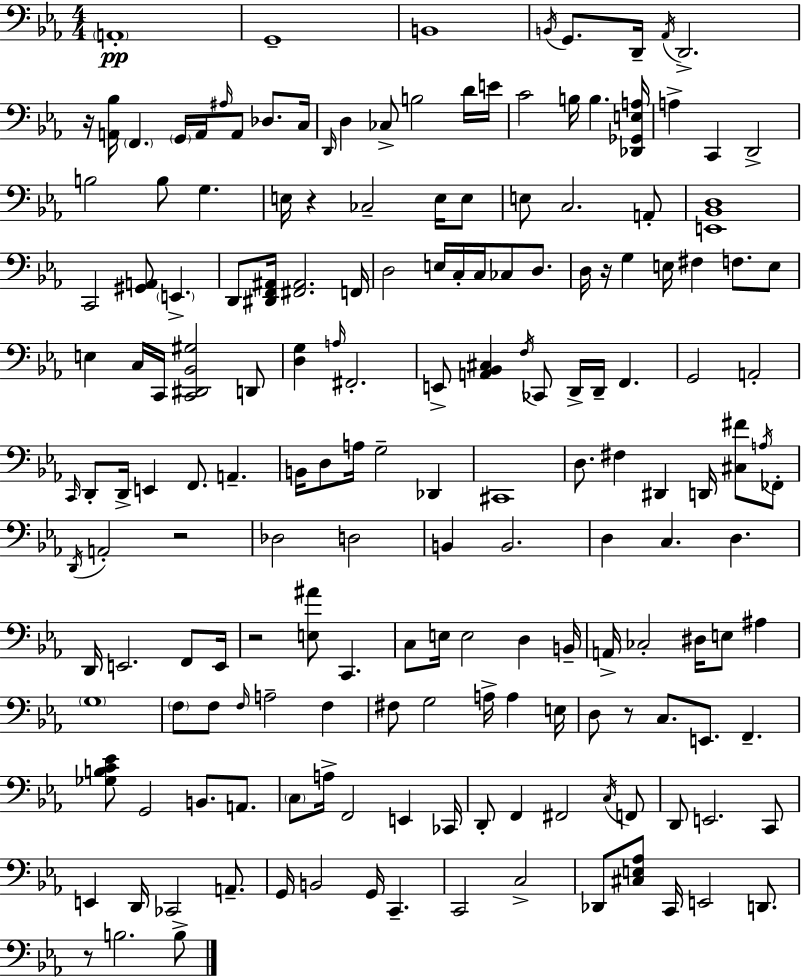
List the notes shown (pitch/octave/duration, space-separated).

A2/w G2/w B2/w {B2/s} G2/e. D2/s {Ab2/s} D2/h. R/s [A2,Bb3]/s F2/q. G2/s A2/s {A#3/s} A2/e Db3/e. C3/s {D2/s} D3/q Cb3/e B3/h D4/s E4/s C4/h B3/s B3/q. [Db2,Gb2,E3,A3]/s A3/q C2/q D2/h B3/h B3/e G3/q. E3/s R/q Cb3/h E3/s E3/e E3/e C3/h. A2/e [E2,Bb2,D3]/w C2/h [G#2,A2]/e E2/q. D2/e [D#2,F2,A#2]/s [F#2,A#2]/h. F2/s D3/h E3/s C3/s C3/s Cb3/e D3/e. D3/s R/s G3/q E3/s F#3/q F3/e. E3/e E3/q C3/s C2/s [C2,D#2,Bb2,G#3]/h D2/e [D3,G3]/q {A3/s} F#2/h. E2/e [A2,Bb2,C#3]/q {F3/s} Cb2/e D2/s D2/s F2/q. G2/h A2/h {C2/s} D2/e D2/s E2/q F2/e. A2/q. B2/s D3/e A3/s G3/h Db2/q C#2/w D3/e. F#3/q D#2/q D2/s [C#3,F#4]/e {A3/s} Fb2/e {D2/s} A2/h R/h Db3/h D3/h B2/q B2/h. D3/q C3/q. D3/q. D2/s E2/h. F2/e E2/s R/h [E3,A#4]/e C2/q. C3/e E3/s E3/h D3/q B2/s A2/s Cb3/h D#3/s E3/e A#3/q G3/w F3/e F3/e {F3/s} A3/h F3/q F#3/e G3/h A3/s A3/q E3/s D3/e R/e C3/e. E2/e. F2/q. [Gb3,B3,C4,Eb4]/e G2/h B2/e. A2/e. C3/e A3/s F2/h E2/q Cb2/s D2/e F2/q F#2/h {C3/s} F2/e D2/e E2/h. C2/e E2/q D2/s Cb2/h A2/e. G2/s B2/h G2/s C2/q. C2/h C3/h Db2/e [C#3,E3,Ab3]/e C2/s E2/h D2/e. R/e B3/h. B3/e